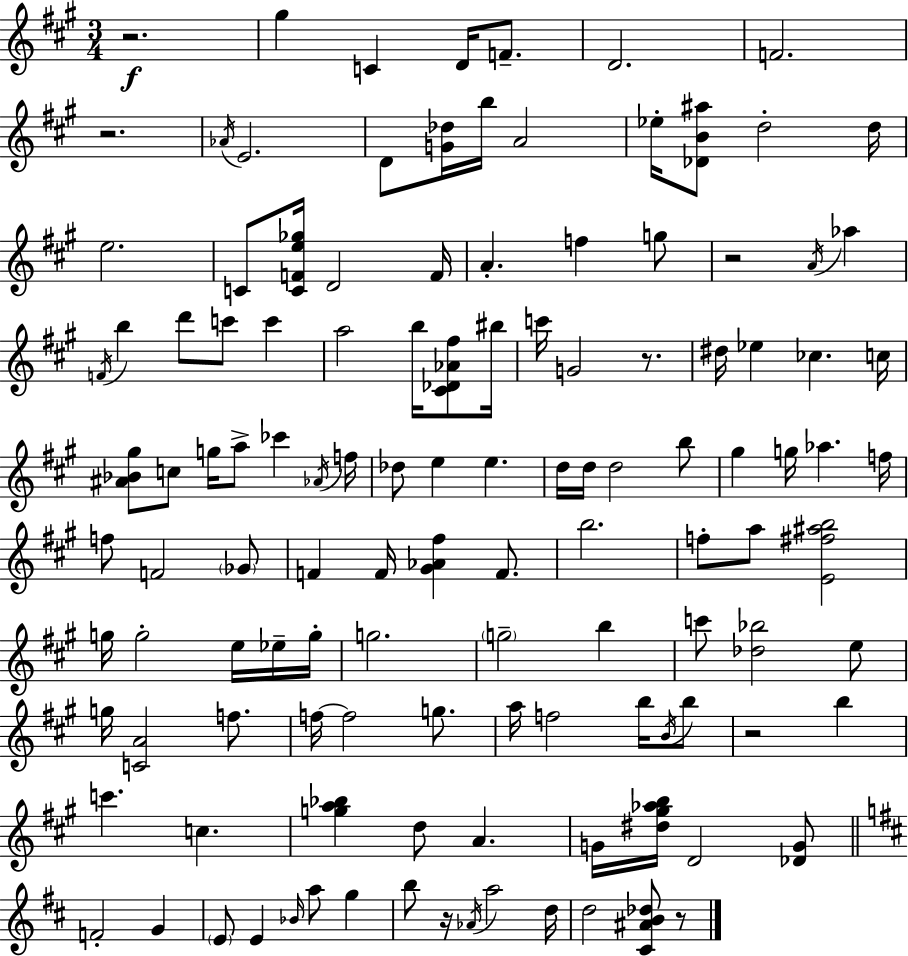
R/h. G#5/q C4/q D4/s F4/e. D4/h. F4/h. R/h. {Ab4/s} E4/h. D4/e [G4,Db5]/s B5/s A4/h Eb5/s [Db4,B4,A#5]/e D5/h D5/s E5/h. C4/e [C4,F4,E5,Gb5]/s D4/h F4/s A4/q. F5/q G5/e R/h {A4/s} Ab5/q {F4/s} B5/q D6/e C6/e C6/q A5/h B5/s [C#4,Db4,Ab4,F#5]/e B#5/s C6/s G4/h R/e. D#5/s Eb5/q Cb5/q. C5/s [A#4,Bb4,G#5]/e C5/e G5/s A5/e Cb6/q {Ab4/s} F5/s Db5/e E5/q E5/q. D5/s D5/s D5/h B5/e G#5/q G5/s Ab5/q. F5/s F5/e F4/h Gb4/e F4/q F4/s [G#4,Ab4,F#5]/q F4/e. B5/h. F5/e A5/e [E4,F#5,A#5,B5]/h G5/s G5/h E5/s Eb5/s G5/s G5/h. G5/h B5/q C6/e [Db5,Bb5]/h E5/e G5/s [C4,A4]/h F5/e. F5/s F5/h G5/e. A5/s F5/h B5/s {B4/s} B5/e R/h B5/q C6/q. C5/q. [G5,A5,Bb5]/q D5/e A4/q. G4/s [D#5,G#5,Ab5,B5]/s D4/h [Db4,G4]/e F4/h G4/q E4/e E4/q {Bb4/s} A5/e G5/q B5/e R/s {Ab4/s} A5/h D5/s D5/h [C#4,A#4,B4,Db5]/e R/e